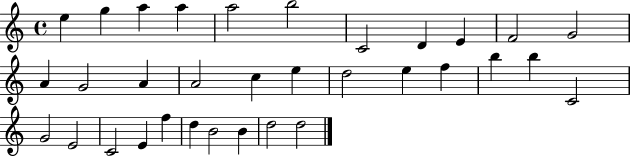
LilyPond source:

{
  \clef treble
  \time 4/4
  \defaultTimeSignature
  \key c \major
  e''4 g''4 a''4 a''4 | a''2 b''2 | c'2 d'4 e'4 | f'2 g'2 | \break a'4 g'2 a'4 | a'2 c''4 e''4 | d''2 e''4 f''4 | b''4 b''4 c'2 | \break g'2 e'2 | c'2 e'4 f''4 | d''4 b'2 b'4 | d''2 d''2 | \break \bar "|."
}